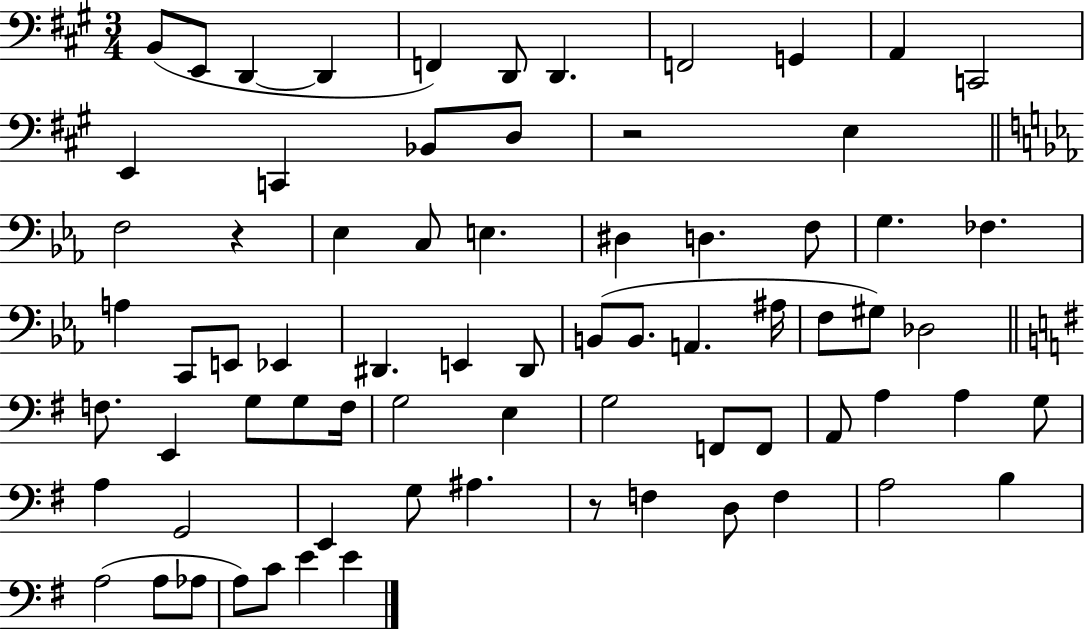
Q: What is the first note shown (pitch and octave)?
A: B2